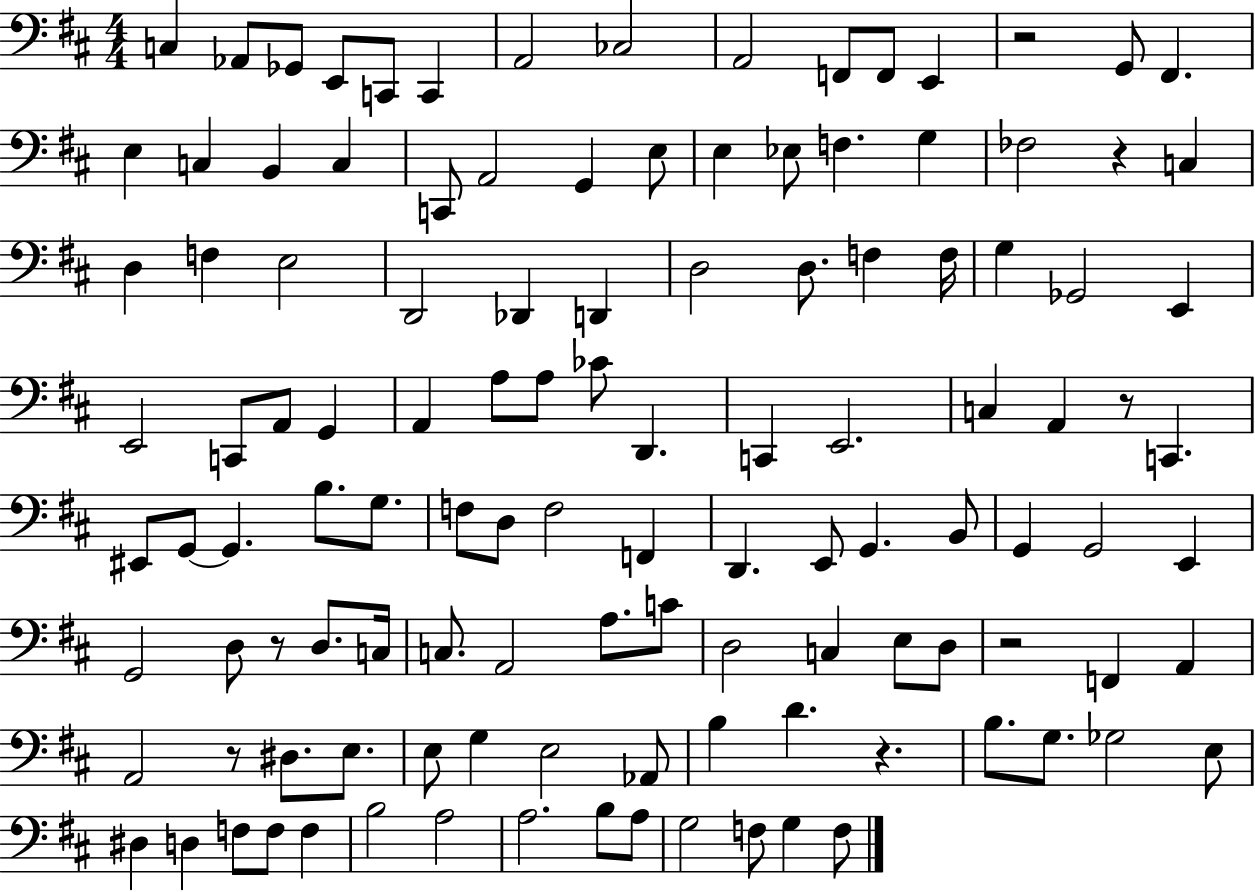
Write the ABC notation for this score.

X:1
T:
M:4/4
L:1/8
K:D clef=bass
=C,2 _A,, _G,, E,, =C,, =C,,2 | A,,4 _C,4 | A,,4 =F,, =F,, E,,2 | z4 G,, F,,3 |
E,2 =C,2 B,,2 =C,2 | =C,, A,,4 G,,2 E, | E,2 _E, =F,3 G,2 | _F,4 z2 =C,2 |
D,2 =F,2 E,4 | D,,4 _D,,2 =D,,2 | D,4 D,3/2 =F,2 =F,/2 | G,2 _G,,4 E,,2 |
E,,4 =C,, A,, G,,2 | A,,2 A, A, _C D,,3 | =C,,2 E,,6 | =C,2 A,,2 z =C,,3 |
^E,, G,,- G,,3 B,3/2 G,3/2 | =F, D, =F,4 =F,,2 | D,,3 E,, G,,3 B,, | G,,2 G,,4 E,,2 |
G,,4 D, z D,3/2 =C,/2 | =C,3/2 A,,4 A,3/2 =C | D,4 =C,2 E, D, | z4 =F,,2 A,,2 |
A,,4 z ^D,3/2 E,3/2 | E, G,2 E,4 _A,, | B,2 D3 z3 | B,3/2 G,3/2 _G,4 E, |
^D,2 =D,2 =F, =F, =F,2 | B,4 A,4 | A,6 B, A, | G,4 =F, G,2 =F, |]